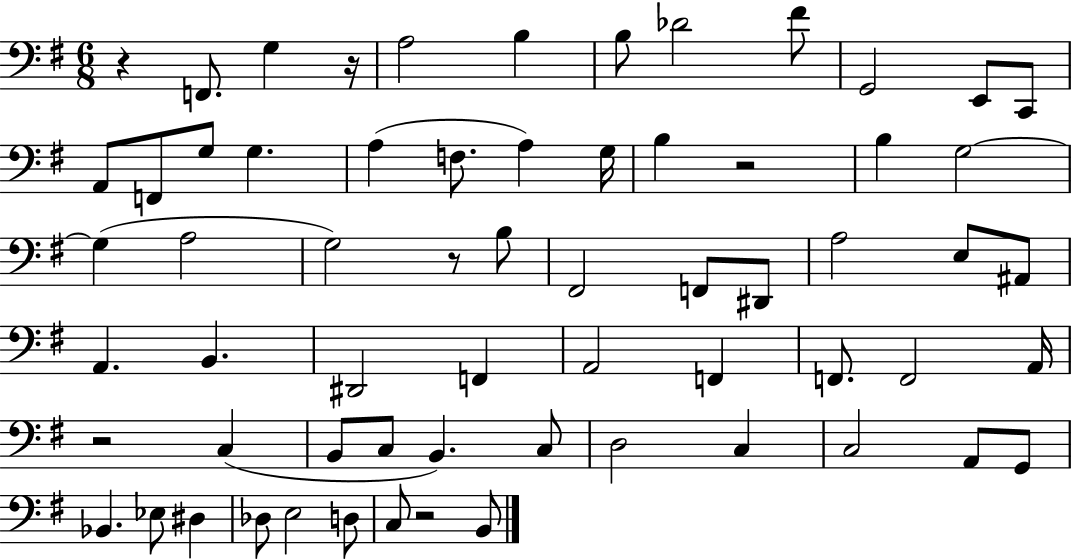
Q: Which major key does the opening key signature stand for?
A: G major